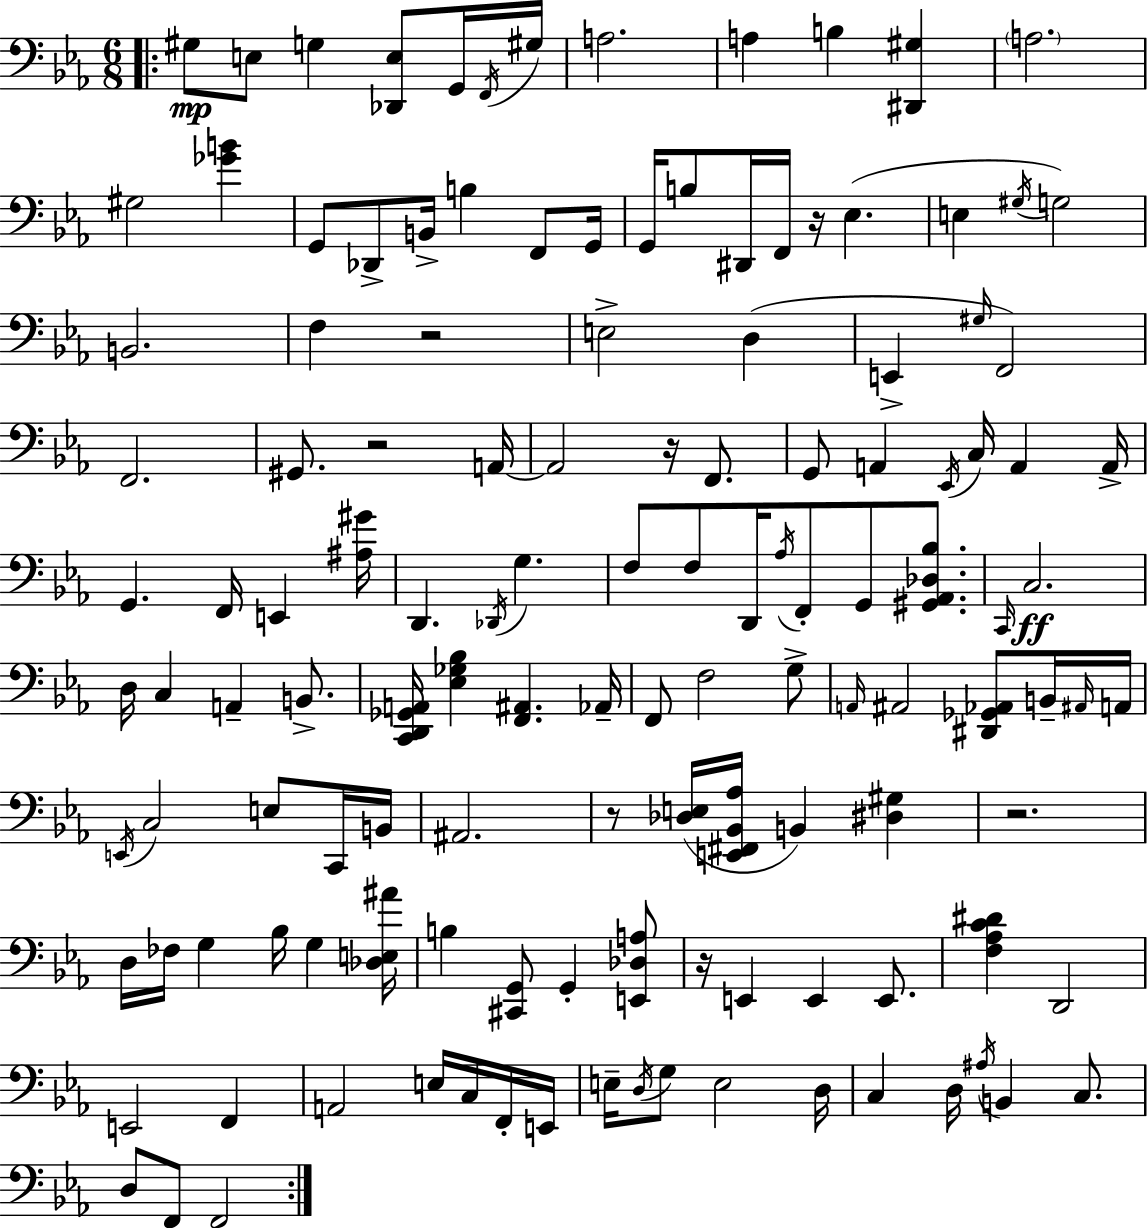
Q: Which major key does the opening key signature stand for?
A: Eb major